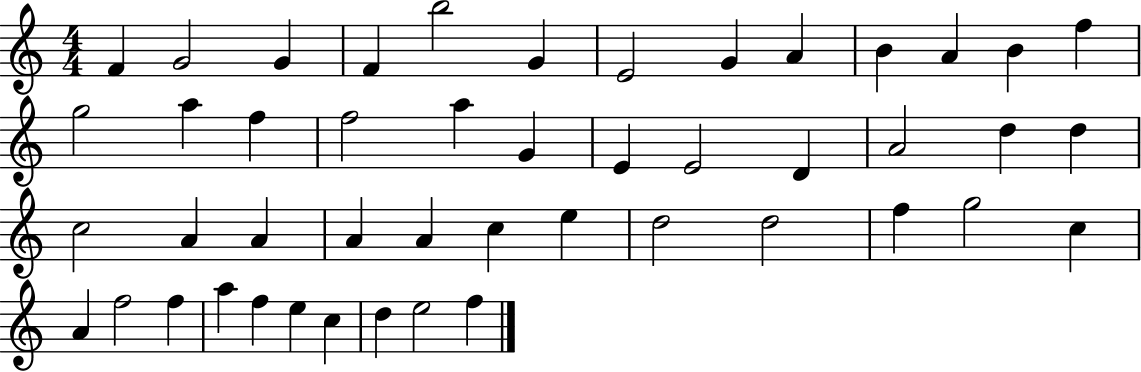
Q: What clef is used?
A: treble